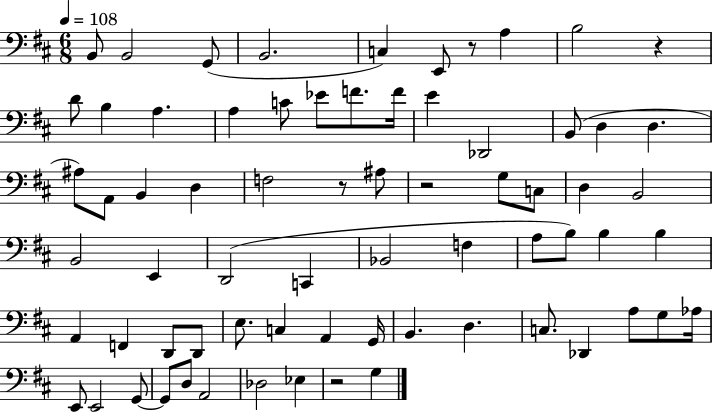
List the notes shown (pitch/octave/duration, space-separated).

B2/e B2/h G2/e B2/h. C3/q E2/e R/e A3/q B3/h R/q D4/e B3/q A3/q. A3/q C4/e Eb4/e F4/e. F4/s E4/q Db2/h B2/e D3/q D3/q. A#3/e A2/e B2/q D3/q F3/h R/e A#3/e R/h G3/e C3/e D3/q B2/h B2/h E2/q D2/h C2/q Bb2/h F3/q A3/e B3/e B3/q B3/q A2/q F2/q D2/e D2/e E3/e. C3/q A2/q G2/s B2/q. D3/q. C3/e. Db2/q A3/e G3/e Ab3/s E2/e E2/h G2/e G2/e D3/e A2/h Db3/h Eb3/q R/h G3/q